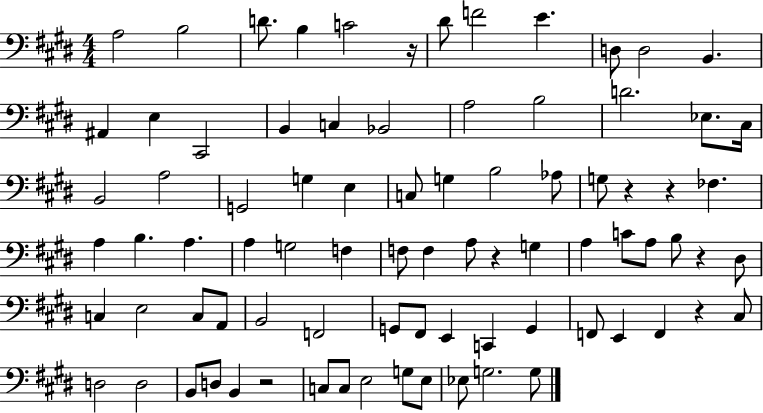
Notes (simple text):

A3/h B3/h D4/e. B3/q C4/h R/s D#4/e F4/h E4/q. D3/e D3/h B2/q. A#2/q E3/q C#2/h B2/q C3/q Bb2/h A3/h B3/h D4/h. Eb3/e. C#3/s B2/h A3/h G2/h G3/q E3/q C3/e G3/q B3/h Ab3/e G3/e R/q R/q Fb3/q. A3/q B3/q. A3/q. A3/q G3/h F3/q F3/e F3/q A3/e R/q G3/q A3/q C4/e A3/e B3/e R/q D#3/e C3/q E3/h C3/e A2/e B2/h F2/h G2/e F#2/e E2/q C2/q G2/q F2/e E2/q F2/q R/q C#3/e D3/h D3/h B2/e D3/e B2/q R/h C3/e C3/e E3/h G3/e E3/e Eb3/e G3/h. G3/e